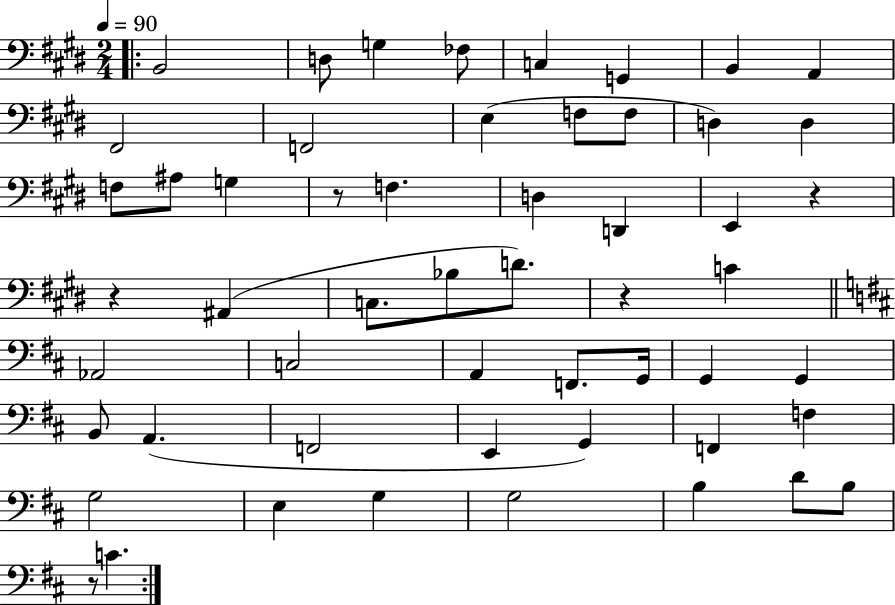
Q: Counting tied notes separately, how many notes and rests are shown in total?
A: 54